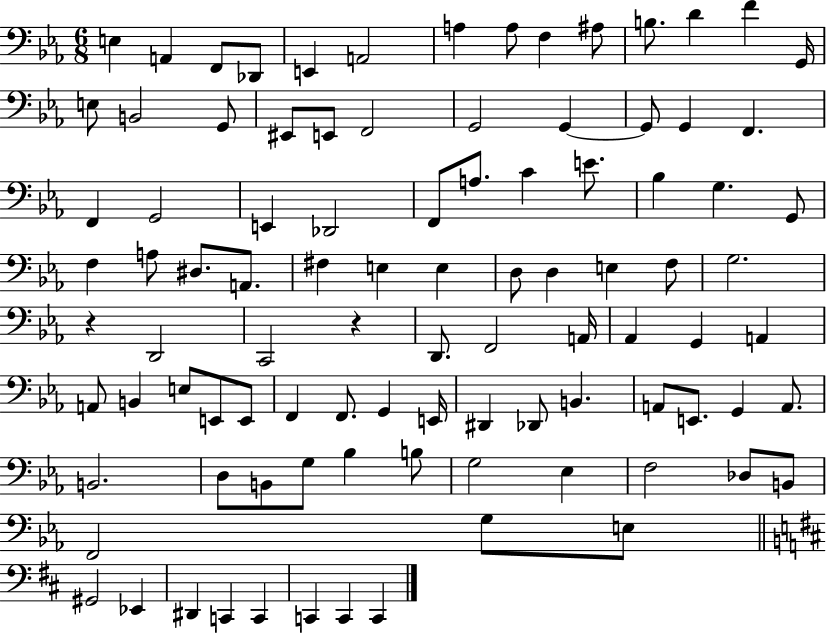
{
  \clef bass
  \numericTimeSignature
  \time 6/8
  \key ees \major
  e4 a,4 f,8 des,8 | e,4 a,2 | a4 a8 f4 ais8 | b8. d'4 f'4 g,16 | \break e8 b,2 g,8 | eis,8 e,8 f,2 | g,2 g,4~ | g,8 g,4 f,4. | \break f,4 g,2 | e,4 des,2 | f,8 a8. c'4 e'8. | bes4 g4. g,8 | \break f4 a8 dis8. a,8. | fis4 e4 e4 | d8 d4 e4 f8 | g2. | \break r4 d,2 | c,2 r4 | d,8. f,2 a,16 | aes,4 g,4 a,4 | \break a,8 b,4 e8 e,8 e,8 | f,4 f,8. g,4 e,16 | dis,4 des,8 b,4. | a,8 e,8. g,4 a,8. | \break b,2. | d8 b,8 g8 bes4 b8 | g2 ees4 | f2 des8 b,8 | \break f,2 g8 e8 | \bar "||" \break \key d \major gis,2 ees,4 | dis,4 c,4 c,4 | c,4 c,4 c,4 | \bar "|."
}